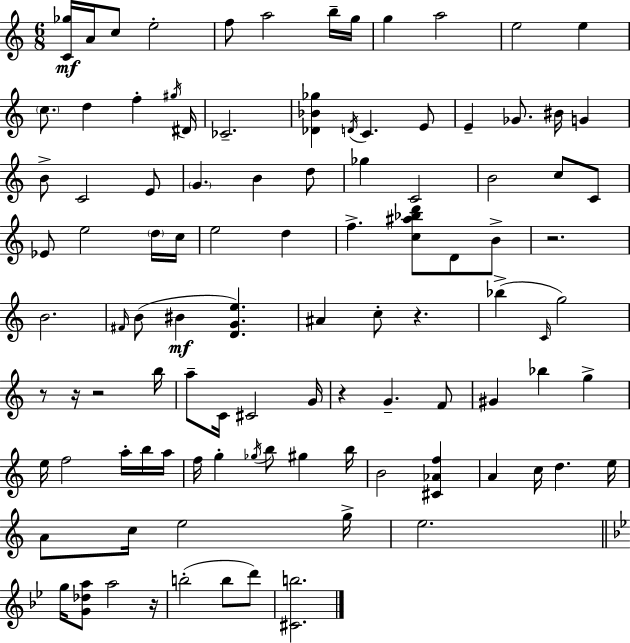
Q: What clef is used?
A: treble